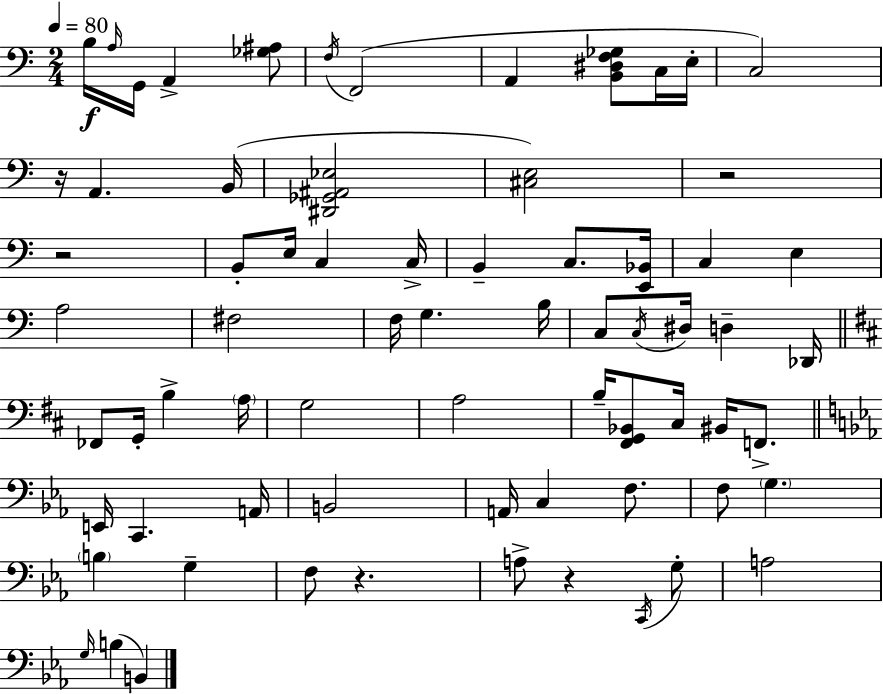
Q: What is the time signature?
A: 2/4